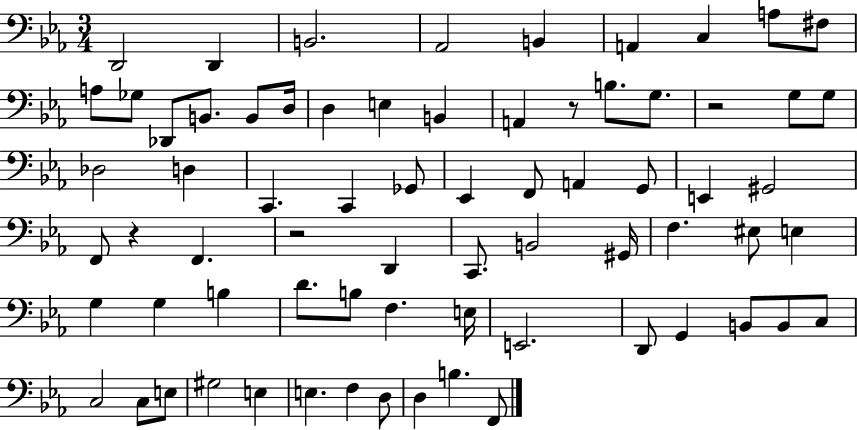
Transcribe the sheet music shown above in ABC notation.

X:1
T:
M:3/4
L:1/8
K:Eb clef=bass
D,,4 D,,2 | =B,,6 | A,,4 =B,,2 | =A,,2 C,2 =A, ^F, |
=A, _G, _D,, =B,,3/2 =B,, =D,/2 | D,2 =E,2 =B,,2 | =A,,2 z =B,3/2 G,3/2 | z4 G, G, |
_D,4 =D,2 | C,,3 C,,2 _G,, | E,,2 F,, =A,,2 G,, | =E,,2 ^G,,4 |
F,, z2 F,,3 | z4 D,,2 | C,,3/2 =B,,4 ^G,,/2 | F,3 ^E, =E,2 |
G,2 G,2 =B,2 | D3/2 =B, F,3 =E,/2 | =E,,6 | D,, G,,2 =B,, =B,, C, |
C,4 C, =E, | ^G,4 =E,2 | =E,3 F,2 D, | D,2 =B,3 F,, |]